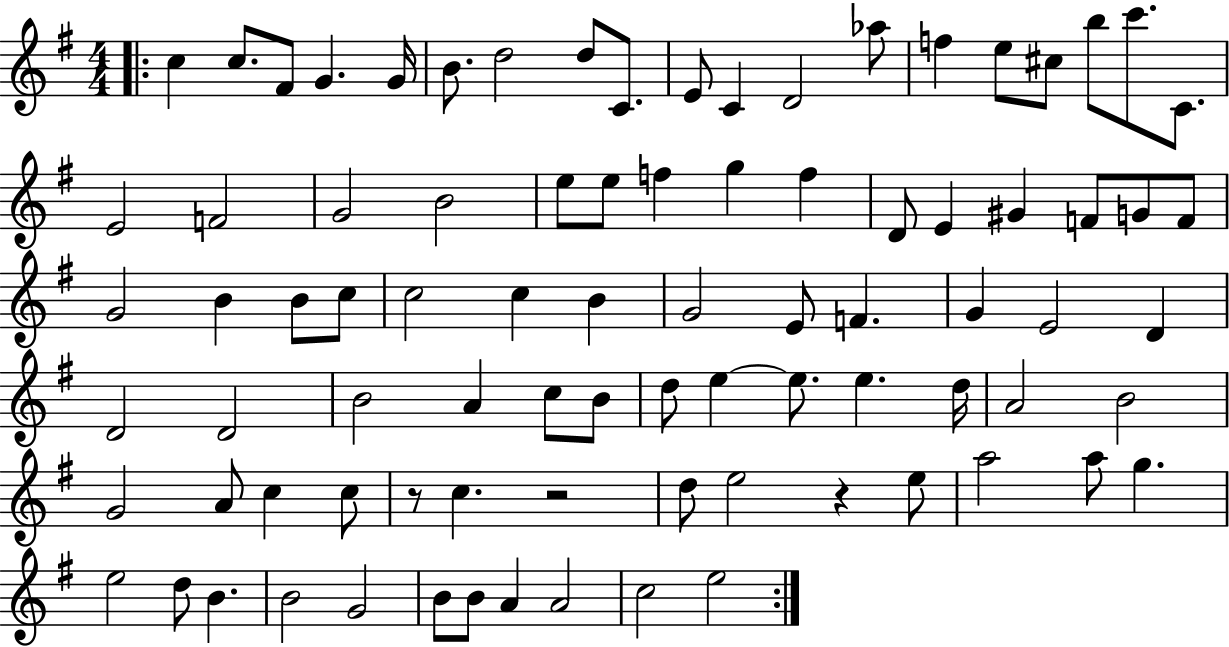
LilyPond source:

{
  \clef treble
  \numericTimeSignature
  \time 4/4
  \key g \major
  \repeat volta 2 { \bar ".|:" c''4 c''8. fis'8 g'4. g'16 | b'8. d''2 d''8 c'8. | e'8 c'4 d'2 aes''8 | f''4 e''8 cis''8 b''8 c'''8. c'8. | \break e'2 f'2 | g'2 b'2 | e''8 e''8 f''4 g''4 f''4 | d'8 e'4 gis'4 f'8 g'8 f'8 | \break g'2 b'4 b'8 c''8 | c''2 c''4 b'4 | g'2 e'8 f'4. | g'4 e'2 d'4 | \break d'2 d'2 | b'2 a'4 c''8 b'8 | d''8 e''4~ e''8. e''4. d''16 | a'2 b'2 | \break g'2 a'8 c''4 c''8 | r8 c''4. r2 | d''8 e''2 r4 e''8 | a''2 a''8 g''4. | \break e''2 d''8 b'4. | b'2 g'2 | b'8 b'8 a'4 a'2 | c''2 e''2 | \break }
}